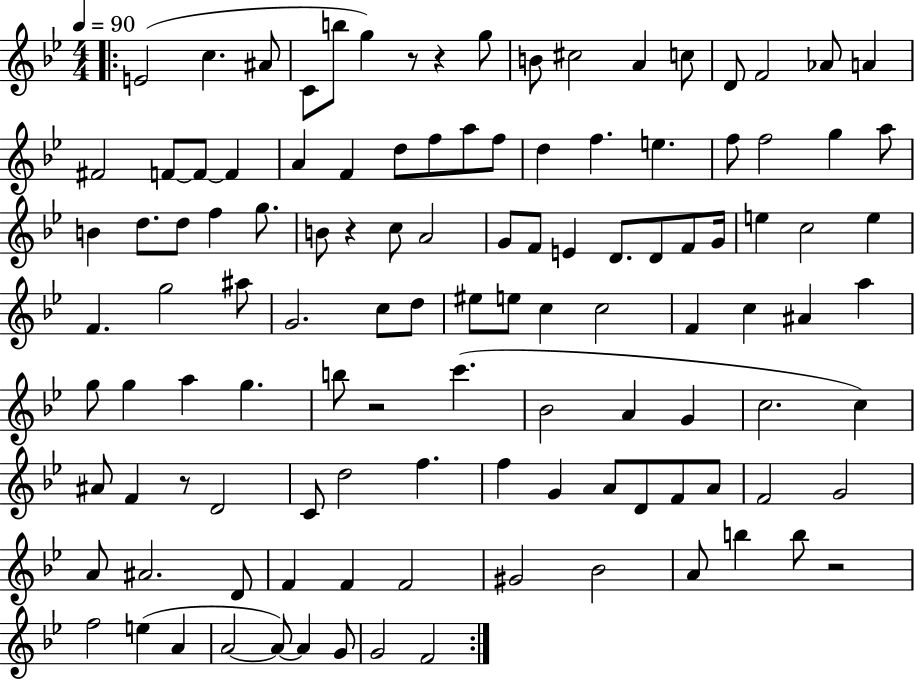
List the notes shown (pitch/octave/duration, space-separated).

E4/h C5/q. A#4/e C4/e B5/e G5/q R/e R/q G5/e B4/e C#5/h A4/q C5/e D4/e F4/h Ab4/e A4/q F#4/h F4/e F4/e F4/q A4/q F4/q D5/e F5/e A5/e F5/e D5/q F5/q. E5/q. F5/e F5/h G5/q A5/e B4/q D5/e. D5/e F5/q G5/e. B4/e R/q C5/e A4/h G4/e F4/e E4/q D4/e. D4/e F4/e G4/s E5/q C5/h E5/q F4/q. G5/h A#5/e G4/h. C5/e D5/e E#5/e E5/e C5/q C5/h F4/q C5/q A#4/q A5/q G5/e G5/q A5/q G5/q. B5/e R/h C6/q. Bb4/h A4/q G4/q C5/h. C5/q A#4/e F4/q R/e D4/h C4/e D5/h F5/q. F5/q G4/q A4/e D4/e F4/e A4/e F4/h G4/h A4/e A#4/h. D4/e F4/q F4/q F4/h G#4/h Bb4/h A4/e B5/q B5/e R/h F5/h E5/q A4/q A4/h A4/e A4/q G4/e G4/h F4/h